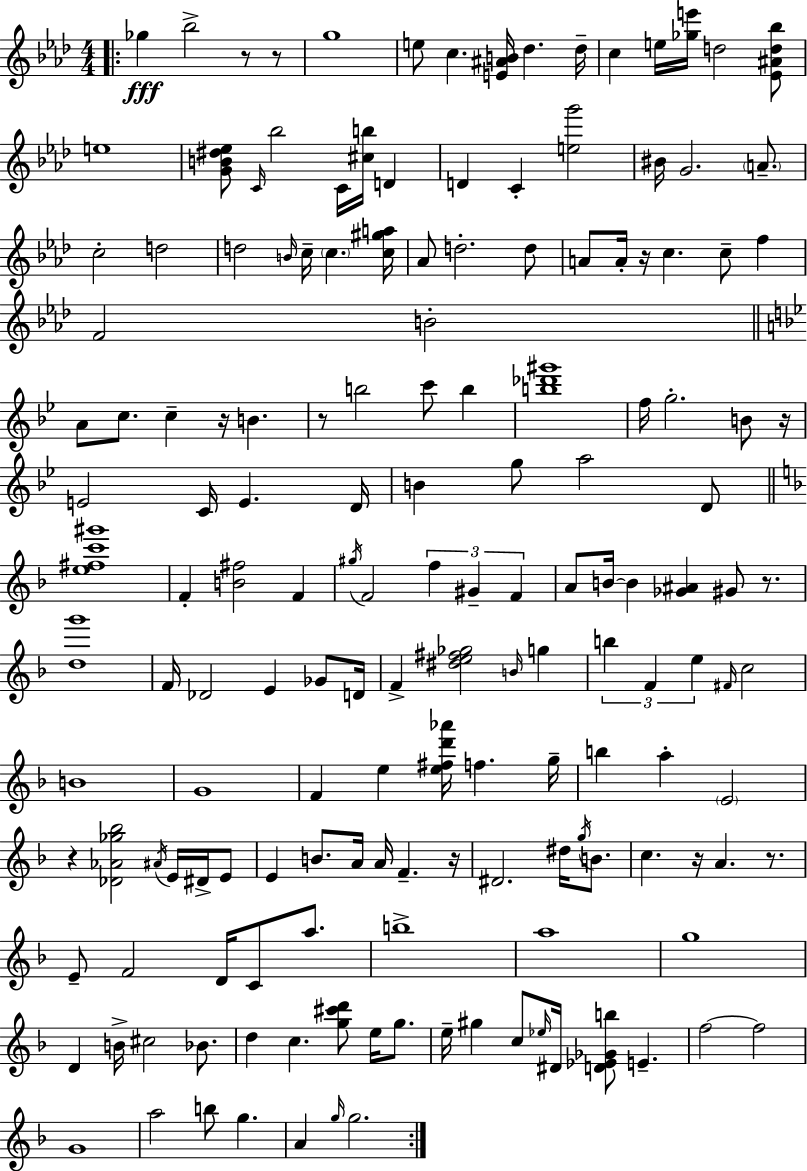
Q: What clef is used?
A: treble